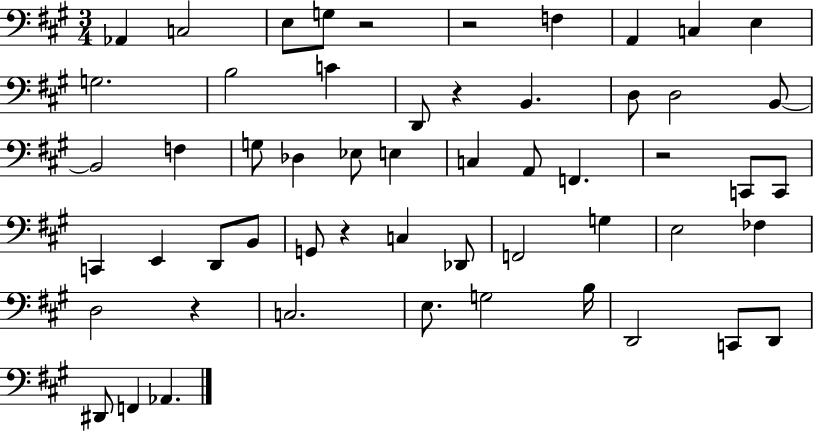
Ab2/q C3/h E3/e G3/e R/h R/h F3/q A2/q C3/q E3/q G3/h. B3/h C4/q D2/e R/q B2/q. D3/e D3/h B2/e B2/h F3/q G3/e Db3/q Eb3/e E3/q C3/q A2/e F2/q. R/h C2/e C2/e C2/q E2/q D2/e B2/e G2/e R/q C3/q Db2/e F2/h G3/q E3/h Fb3/q D3/h R/q C3/h. E3/e. G3/h B3/s D2/h C2/e D2/e D#2/e F2/q Ab2/q.